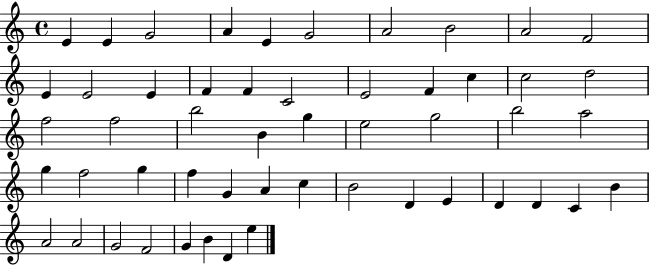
{
  \clef treble
  \time 4/4
  \defaultTimeSignature
  \key c \major
  e'4 e'4 g'2 | a'4 e'4 g'2 | a'2 b'2 | a'2 f'2 | \break e'4 e'2 e'4 | f'4 f'4 c'2 | e'2 f'4 c''4 | c''2 d''2 | \break f''2 f''2 | b''2 b'4 g''4 | e''2 g''2 | b''2 a''2 | \break g''4 f''2 g''4 | f''4 g'4 a'4 c''4 | b'2 d'4 e'4 | d'4 d'4 c'4 b'4 | \break a'2 a'2 | g'2 f'2 | g'4 b'4 d'4 e''4 | \bar "|."
}